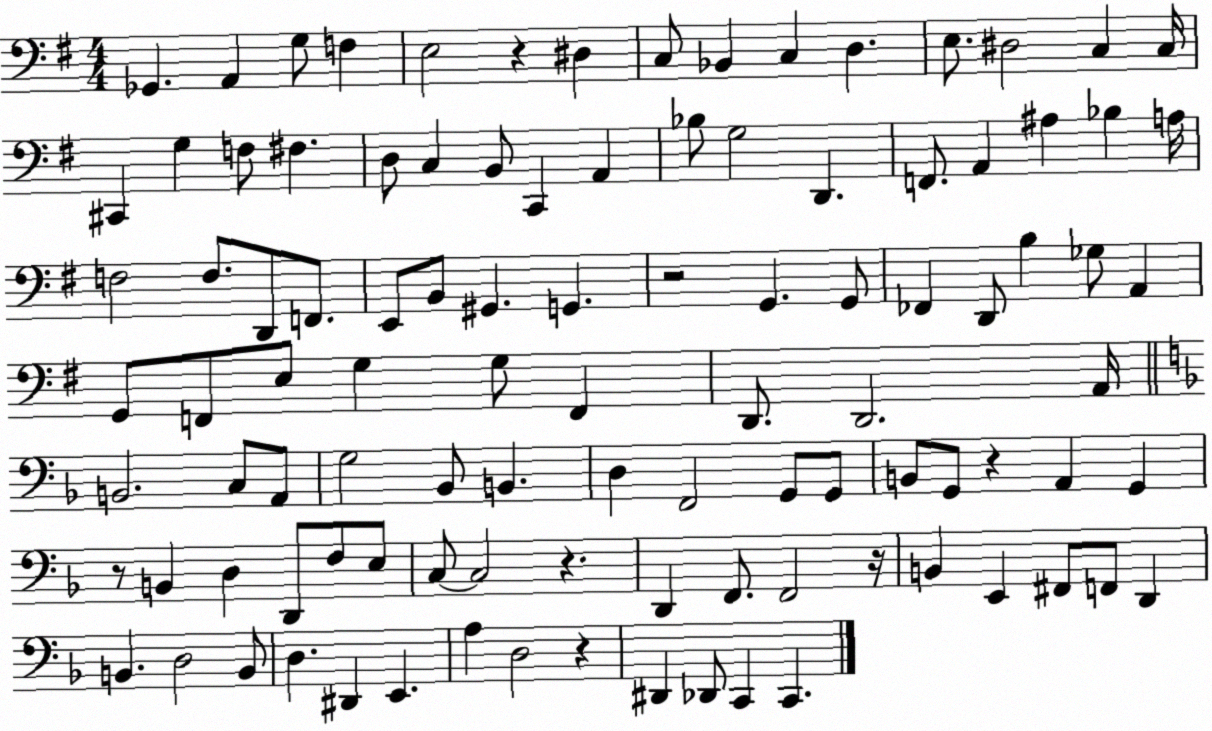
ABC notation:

X:1
T:
M:4/4
L:1/8
K:G clef=bass
_G,,3 A,,2 =G, =F,2 | E,4 z2 ^D,2 | C, _B,,2 C,2 D,3 | E,3/2 ^D,4 C,2 C,/2 |
^C,,2 G,2 =F, ^F,3 | D, C,2 B,, C,,2 A,,2 | _B, G,4 D,,3 | =F,,3/2 A,,2 ^A,2 _B,2 =A,/2 |
=F,4 =F,3/2 D,, =F,,3/2 | E,, B,, ^G,,3 =G,,3 | z4 G,,3 G,, | _F,,2 D,, B,2 _G, A,,2 |
G,, =F,, E, G,2 G, =F,,2 | D,,3/2 D,,6 A,,/2 ||
K:F clef=bass
=B,,6 C, A,, | G,4 B,, =B,,3 | D,2 F,,4 G,, G,, | =B,, G,, z2 A,,2 G,,2 |
z =B,,2 D,2 D,, F, E, | C,- C,4 z3 | D,,2 F,,3/2 F,,4 z/2 | =B,,2 E,,2 ^F,, =F,, D,,2 |
=B,,3 D,4 =B,, | D,3 ^D,,2 E,,3 | A,2 D,4 z2 | ^D,,2 _D,, C,,2 C,,3 |]